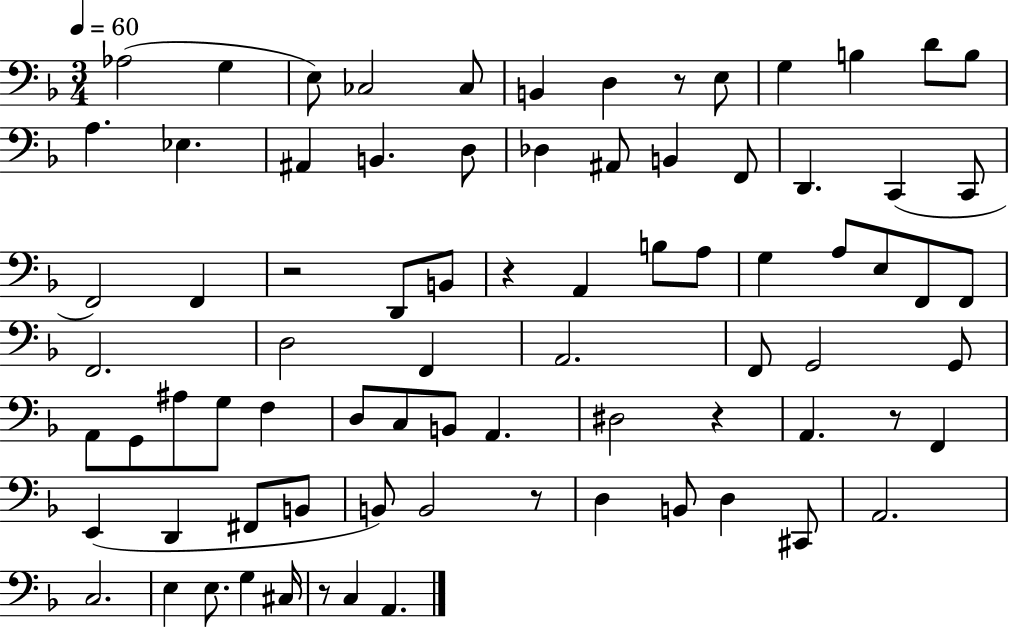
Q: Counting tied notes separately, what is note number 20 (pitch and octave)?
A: B2